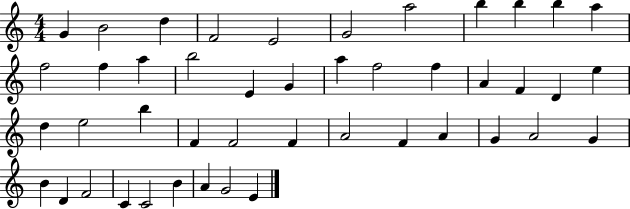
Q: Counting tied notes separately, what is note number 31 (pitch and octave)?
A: A4